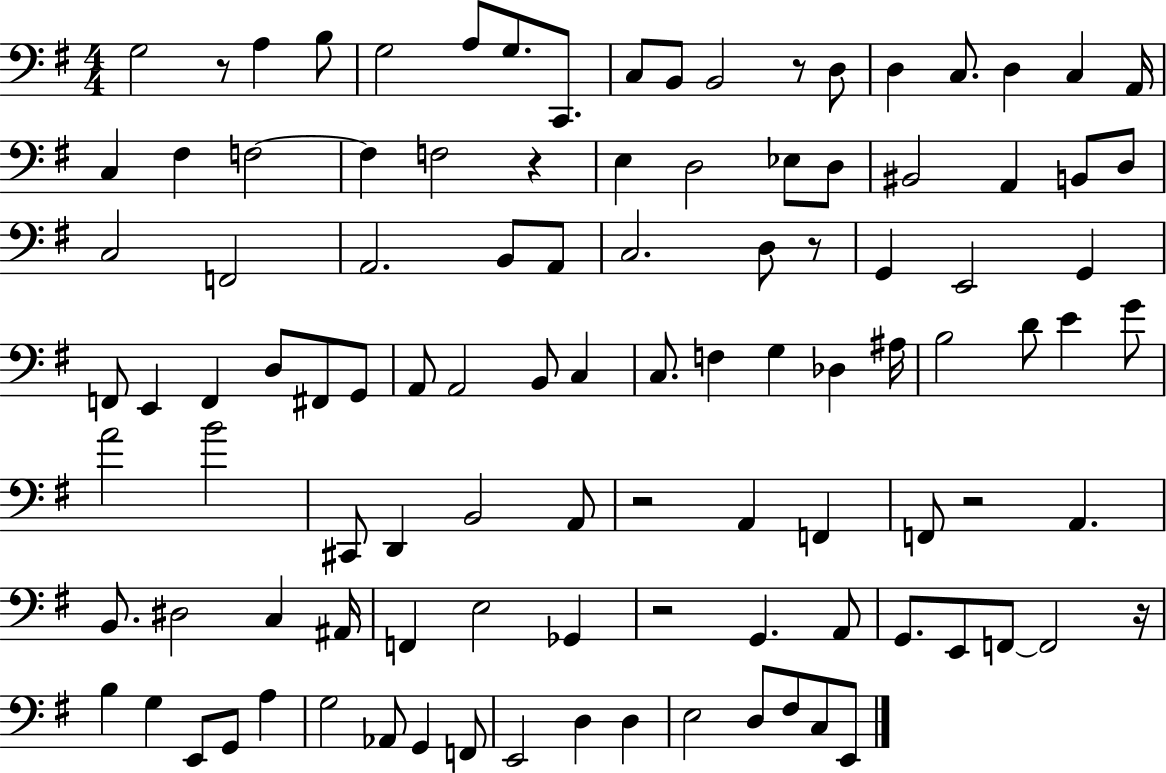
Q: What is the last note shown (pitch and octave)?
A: E2